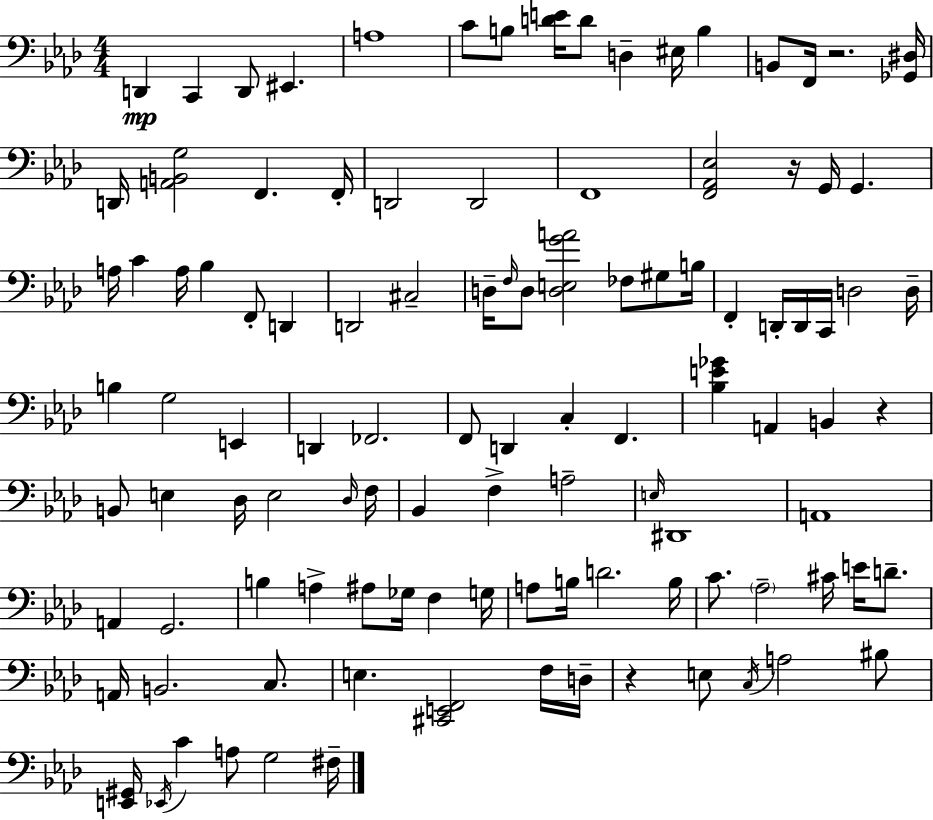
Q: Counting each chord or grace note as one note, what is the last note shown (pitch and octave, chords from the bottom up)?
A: F#3